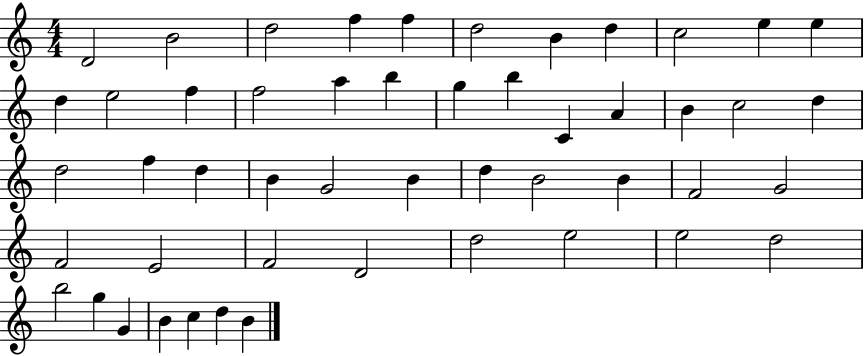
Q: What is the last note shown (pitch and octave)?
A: B4